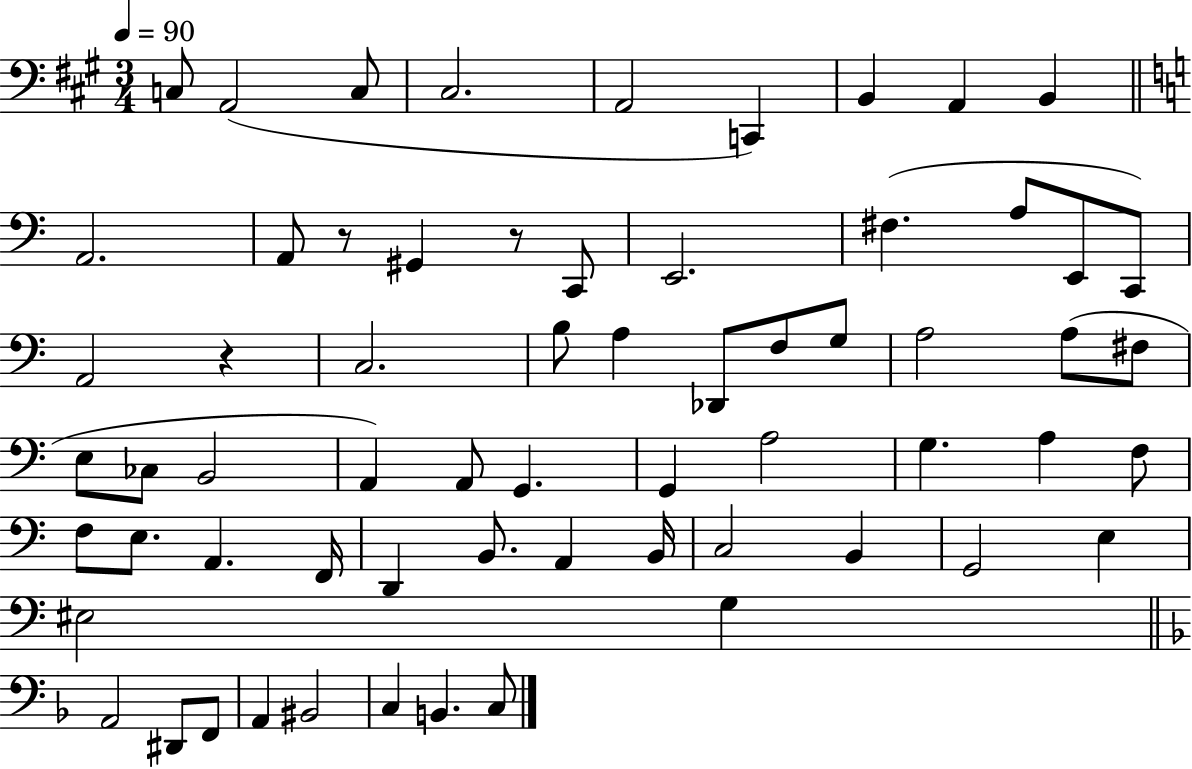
X:1
T:
M:3/4
L:1/8
Q:1/4=90
K:A clef=bass
=C, (A,,4 =C, | C,6 | A,,4 =C,,2) | B,,2 A,,2 B,,2 ||
K:Am clef=bass
A,,6 | A,, z ^G,,2 z C,, | E,,6 | (^F,3 A, E,, C,,) |
A,,4 z2 | C,6 | B, A,2 _D,, F, G, | A,4 (A, ^F, |
E, _C, B,,4 | A,,2) A,, G,,3 | G,,2 A,4 | G,3 A,2 F, |
F, E,3/2 A,,3 F,,/2 | D,,2 B,,3/2 A,,2 B,,/2 | C,4 B,,2 | G,,4 E,2 |
^E,4 G,2 ||
K:Dm clef=bass
A,,4 ^D,, F,, | A,,2 ^B,,4 | C,2 =B,,3 C, |]